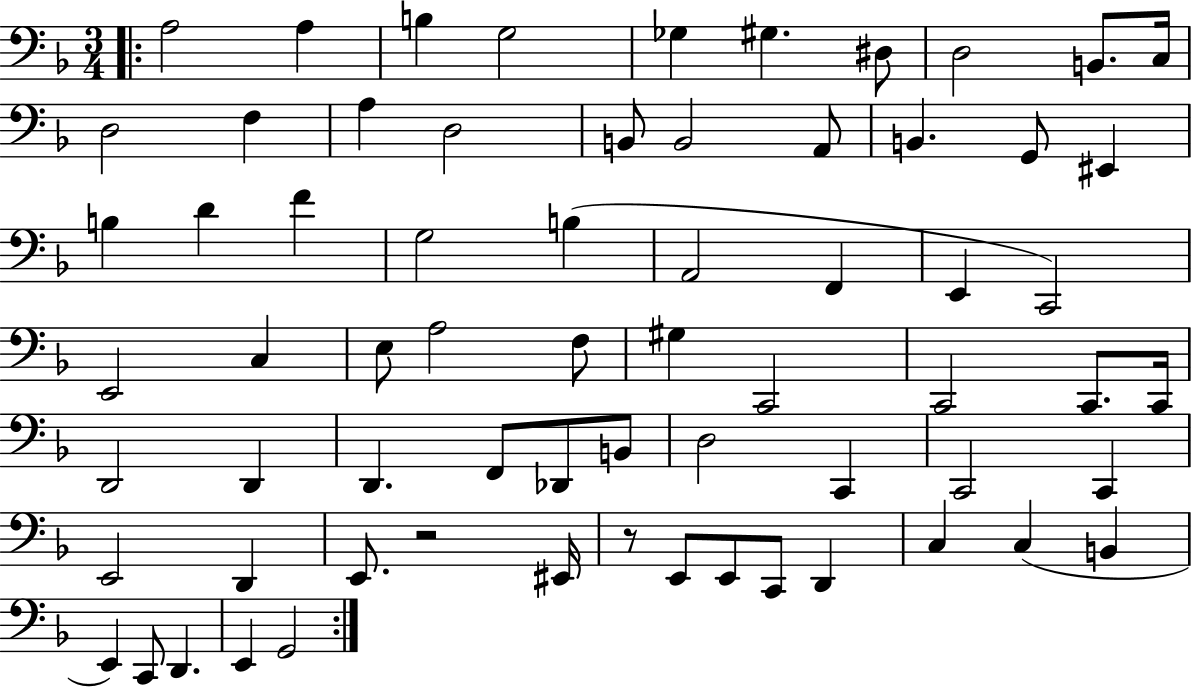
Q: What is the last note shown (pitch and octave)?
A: G2